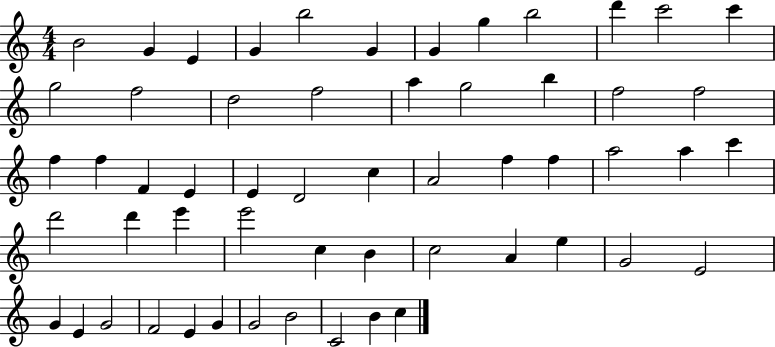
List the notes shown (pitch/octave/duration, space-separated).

B4/h G4/q E4/q G4/q B5/h G4/q G4/q G5/q B5/h D6/q C6/h C6/q G5/h F5/h D5/h F5/h A5/q G5/h B5/q F5/h F5/h F5/q F5/q F4/q E4/q E4/q D4/h C5/q A4/h F5/q F5/q A5/h A5/q C6/q D6/h D6/q E6/q E6/h C5/q B4/q C5/h A4/q E5/q G4/h E4/h G4/q E4/q G4/h F4/h E4/q G4/q G4/h B4/h C4/h B4/q C5/q